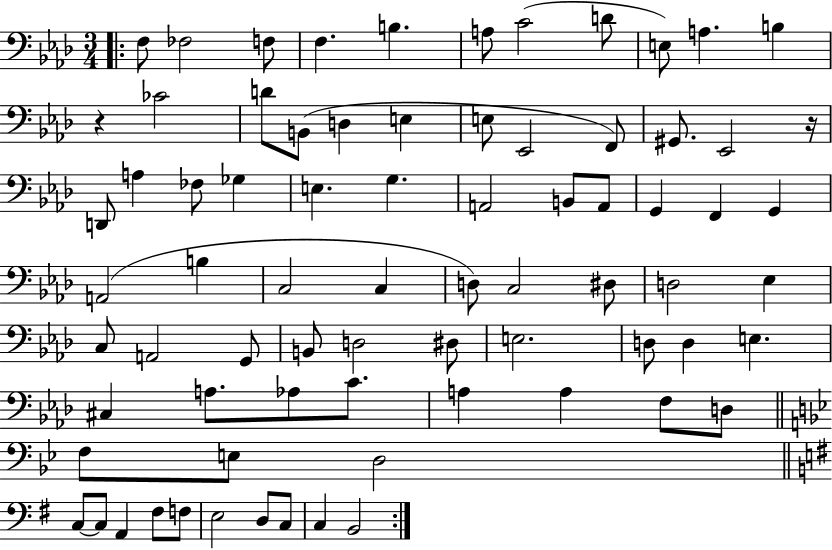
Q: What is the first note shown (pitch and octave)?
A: F3